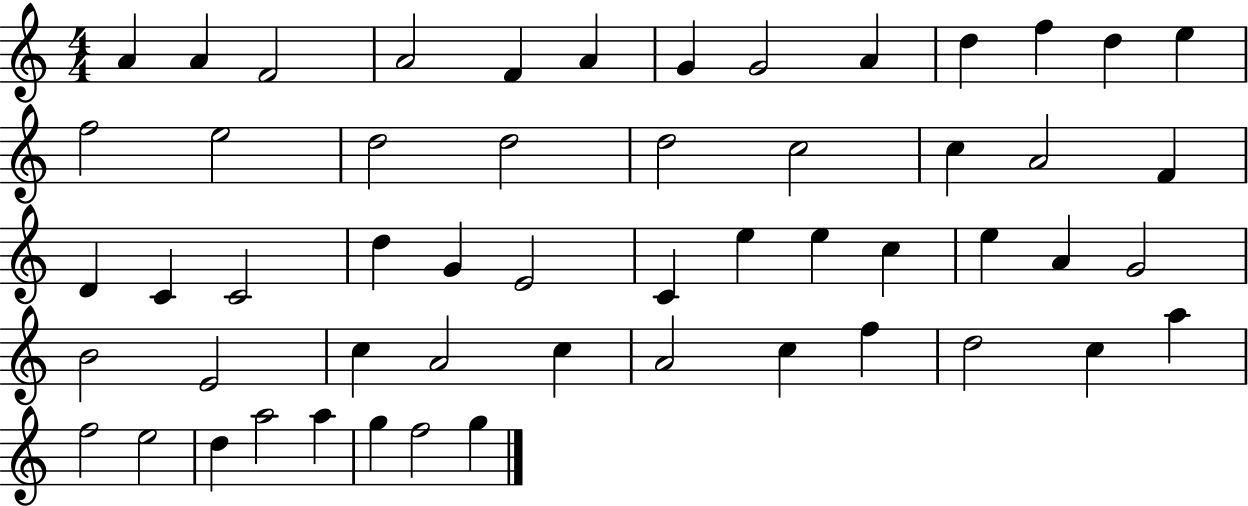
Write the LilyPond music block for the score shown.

{
  \clef treble
  \numericTimeSignature
  \time 4/4
  \key c \major
  a'4 a'4 f'2 | a'2 f'4 a'4 | g'4 g'2 a'4 | d''4 f''4 d''4 e''4 | \break f''2 e''2 | d''2 d''2 | d''2 c''2 | c''4 a'2 f'4 | \break d'4 c'4 c'2 | d''4 g'4 e'2 | c'4 e''4 e''4 c''4 | e''4 a'4 g'2 | \break b'2 e'2 | c''4 a'2 c''4 | a'2 c''4 f''4 | d''2 c''4 a''4 | \break f''2 e''2 | d''4 a''2 a''4 | g''4 f''2 g''4 | \bar "|."
}